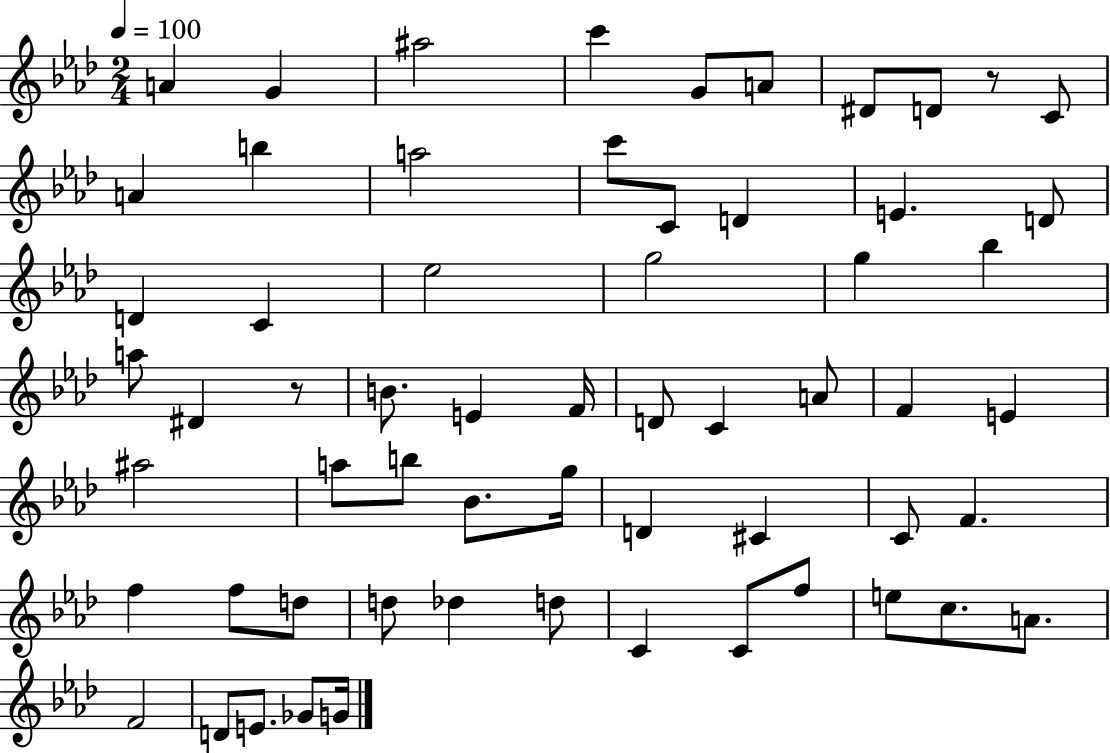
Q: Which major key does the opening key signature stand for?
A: Ab major